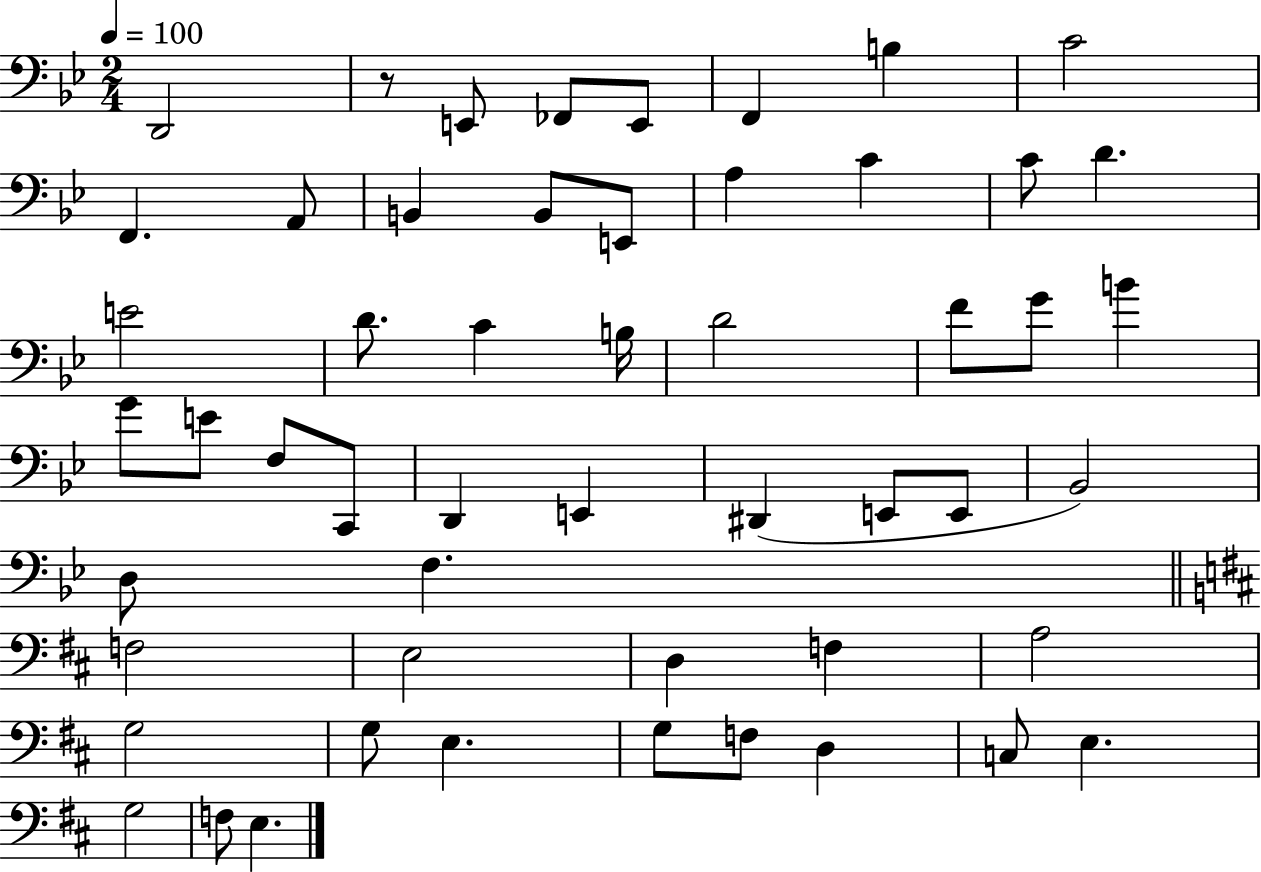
D2/h R/e E2/e Fb2/e E2/e F2/q B3/q C4/h F2/q. A2/e B2/q B2/e E2/e A3/q C4/q C4/e D4/q. E4/h D4/e. C4/q B3/s D4/h F4/e G4/e B4/q G4/e E4/e F3/e C2/e D2/q E2/q D#2/q E2/e E2/e Bb2/h D3/e F3/q. F3/h E3/h D3/q F3/q A3/h G3/h G3/e E3/q. G3/e F3/e D3/q C3/e E3/q. G3/h F3/e E3/q.